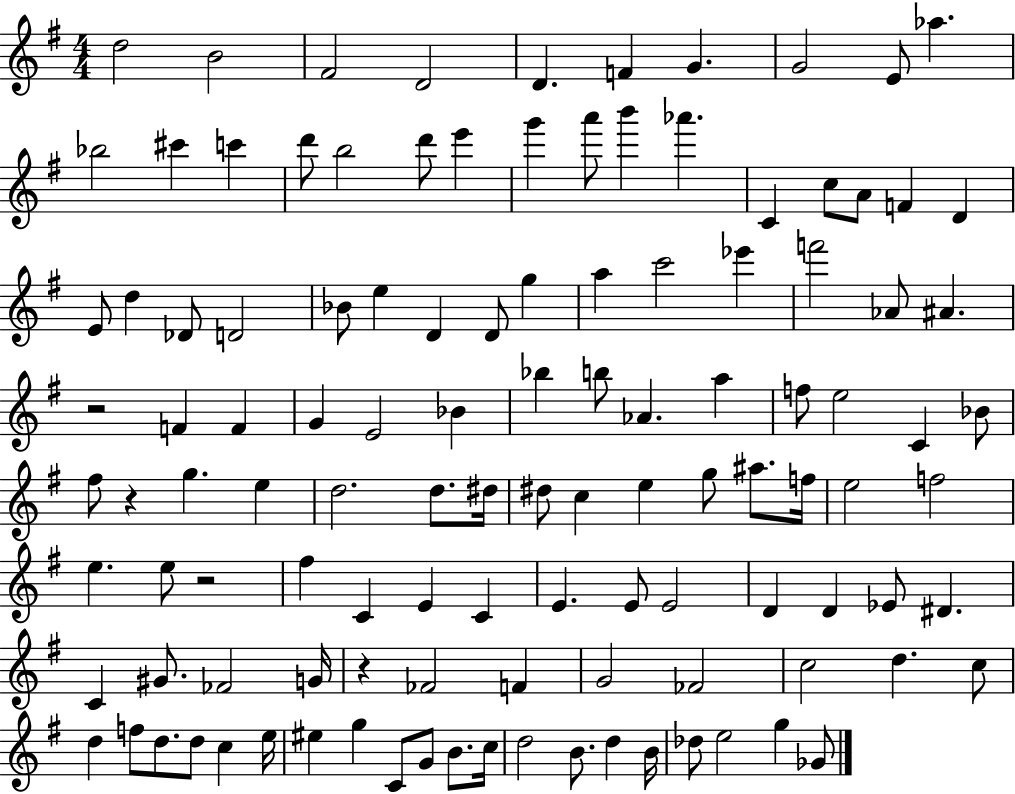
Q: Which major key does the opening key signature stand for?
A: G major